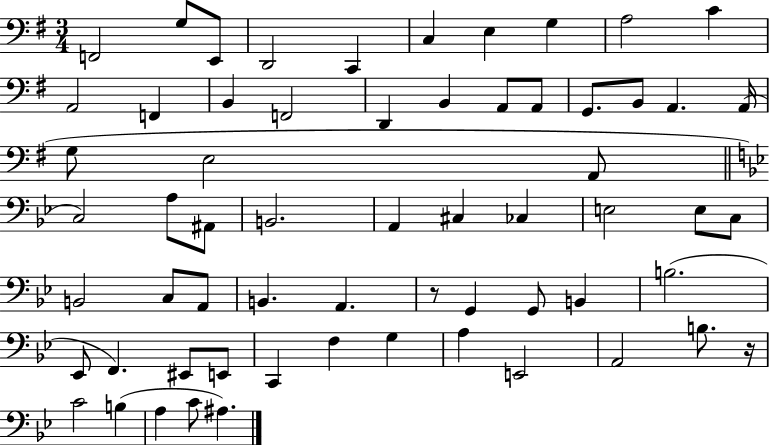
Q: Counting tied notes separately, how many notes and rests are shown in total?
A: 62